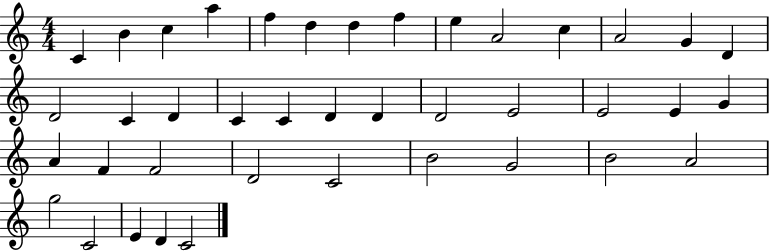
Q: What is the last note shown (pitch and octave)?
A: C4